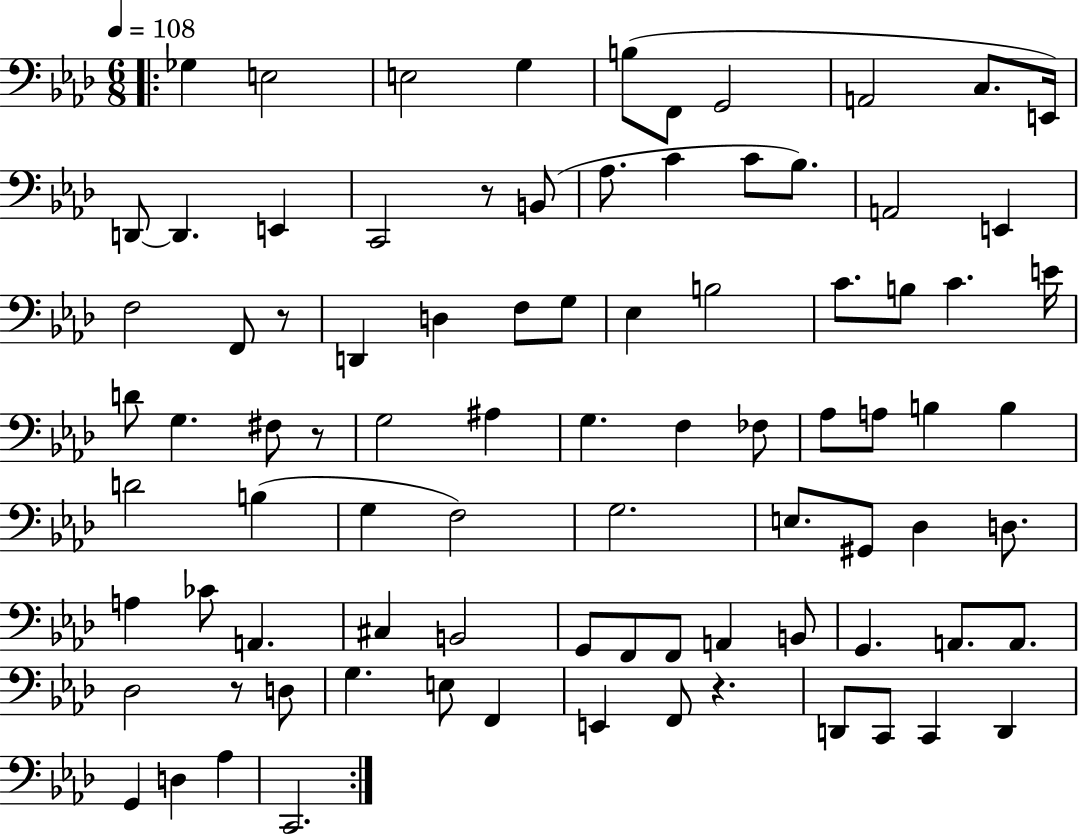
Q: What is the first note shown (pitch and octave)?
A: Gb3